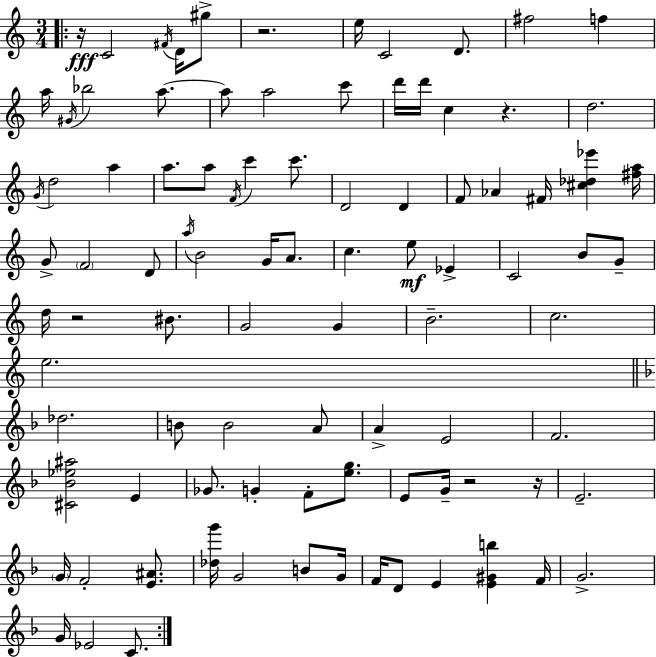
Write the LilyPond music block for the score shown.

{
  \clef treble
  \numericTimeSignature
  \time 3/4
  \key c \major
  \repeat volta 2 { \bar ".|:" r16\fff c'2 \acciaccatura { fis'16 } d'16 gis''8-> | r2. | e''16 c'2 d'8. | fis''2 f''4 | \break a''16 \acciaccatura { gis'16 } bes''2 a''8.~ | a''8 a''2 c'''8 | d'''16 d'''16 c''4 r4. | d''2. | \break \acciaccatura { g'16 } d''2 a''4 | a''8. a''8 \acciaccatura { f'16 } c'''4 c'''8. | d'2 d'4 | f'8 aes'4 fis'16 <cis'' des'' ees'''>4 <fis'' a''>16 | \break g'8-> \parenthesize f'2 d'8 | \acciaccatura { a''16 } b'2 g'16 a'8. | c''4. e''8\mf ees'4-> | c'2 b'8 g'8-- | \break d''16 r2 bis'8. | g'2 g'4 | b'2.-- | c''2. | \break e''2. | \bar "||" \break \key d \minor des''2. | b'8 b'2 a'8 | a'4-> e'2 | f'2. | \break <cis' bes' ees'' ais''>2 e'4 | ges'8. g'4-. f'8-. <e'' g''>8. | e'8 g'16-- r2 r16 | e'2.-- | \break \parenthesize g'16 f'2-. <e' ais'>8. | <des'' g'''>16 g'2 b'8 g'16 | f'16 d'8 e'4 <e' gis' b''>4 f'16 | g'2.-> | \break g'16 ees'2 c'8. | }
}